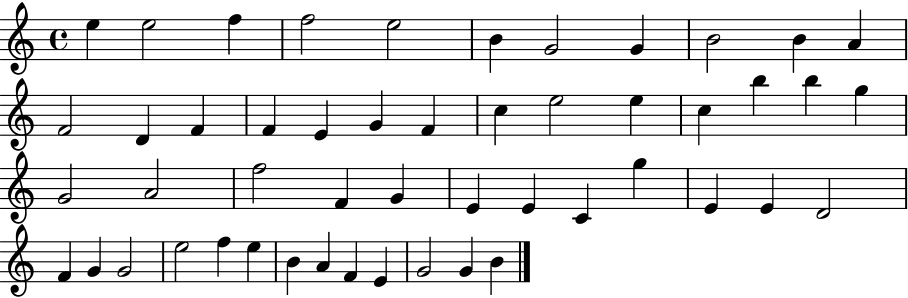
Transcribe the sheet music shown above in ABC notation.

X:1
T:
M:C
L:1/8
K:C
e2 e4 f2 | f4 e4 | B2 G4 G2 | B4 B2 A2 |
F4 D2 F2 | F2 E2 G2 F2 | c2 e4 e2 | c2 b2 b2 g2 |
G4 A4 | f4 F2 G2 | E2 E2 C2 g2 | E2 E2 D4 |
F2 G2 G4 | e4 f2 e2 | B2 A2 F2 E2 | G4 G2 B2 |]